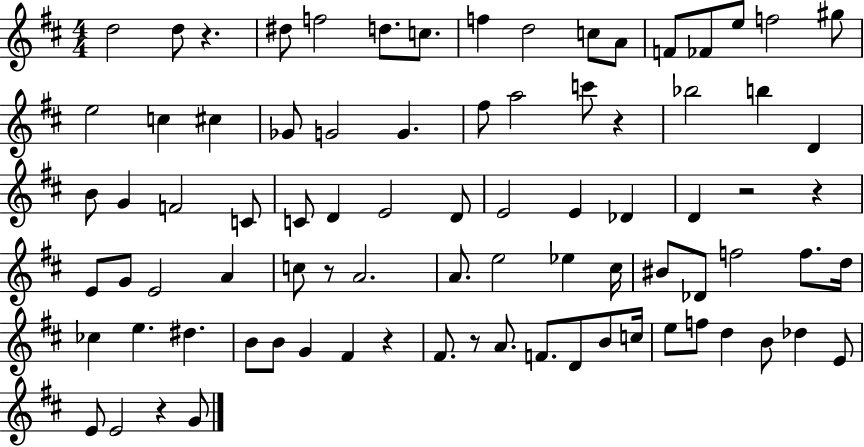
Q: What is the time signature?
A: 4/4